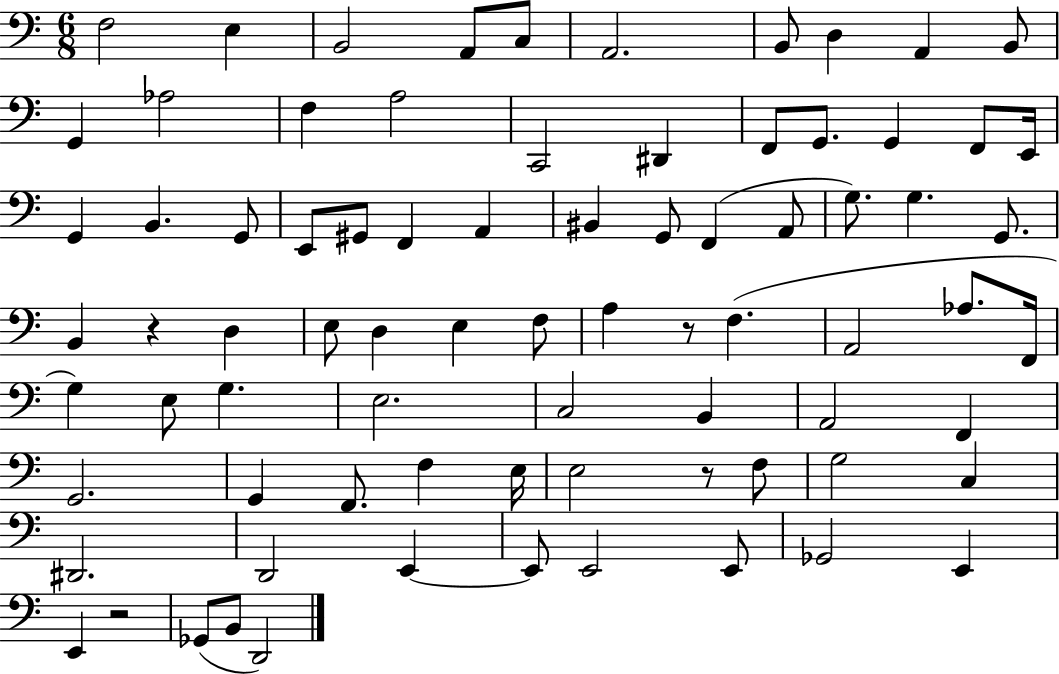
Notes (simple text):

F3/h E3/q B2/h A2/e C3/e A2/h. B2/e D3/q A2/q B2/e G2/q Ab3/h F3/q A3/h C2/h D#2/q F2/e G2/e. G2/q F2/e E2/s G2/q B2/q. G2/e E2/e G#2/e F2/q A2/q B#2/q G2/e F2/q A2/e G3/e. G3/q. G2/e. B2/q R/q D3/q E3/e D3/q E3/q F3/e A3/q R/e F3/q. A2/h Ab3/e. F2/s G3/q E3/e G3/q. E3/h. C3/h B2/q A2/h F2/q G2/h. G2/q F2/e. F3/q E3/s E3/h R/e F3/e G3/h C3/q D#2/h. D2/h E2/q E2/e E2/h E2/e Gb2/h E2/q E2/q R/h Gb2/e B2/e D2/h